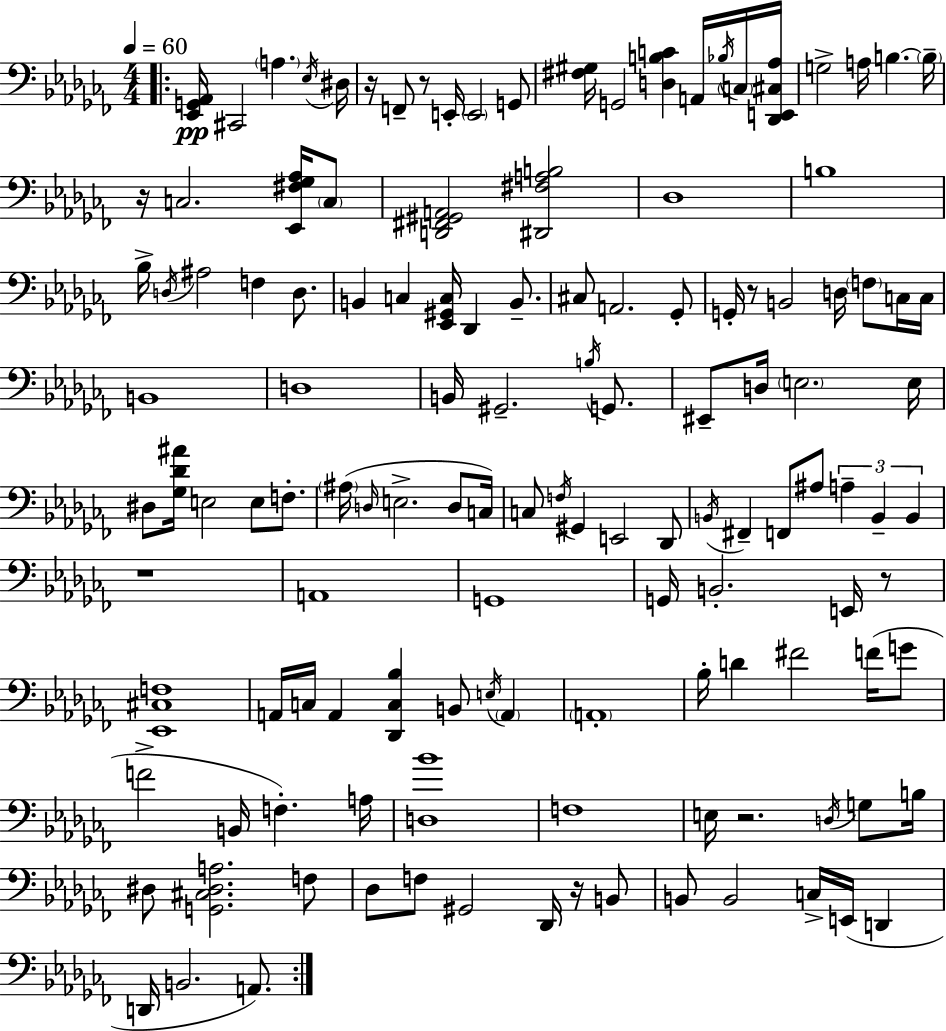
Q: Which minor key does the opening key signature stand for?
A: Ab minor